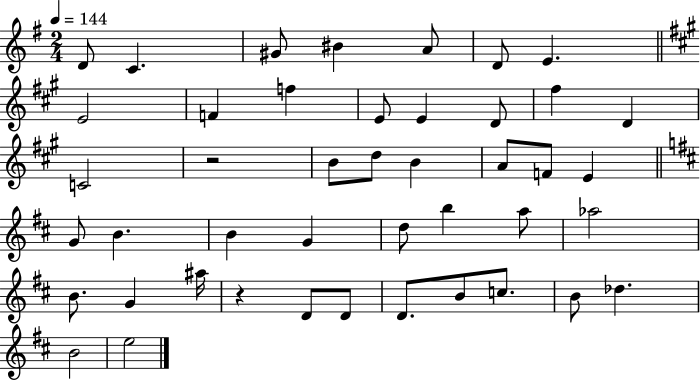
D4/e C4/q. G#4/e B#4/q A4/e D4/e E4/q. E4/h F4/q F5/q E4/e E4/q D4/e F#5/q D4/q C4/h R/h B4/e D5/e B4/q A4/e F4/e E4/q G4/e B4/q. B4/q G4/q D5/e B5/q A5/e Ab5/h B4/e. G4/q A#5/s R/q D4/e D4/e D4/e. B4/e C5/e. B4/e Db5/q. B4/h E5/h